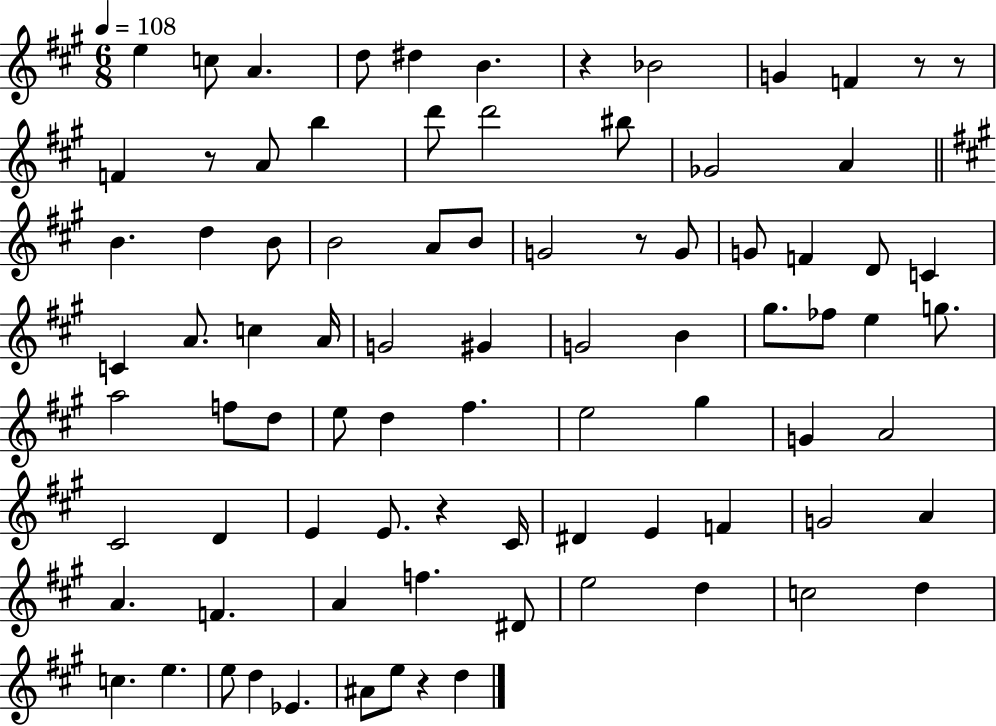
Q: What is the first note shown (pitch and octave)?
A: E5